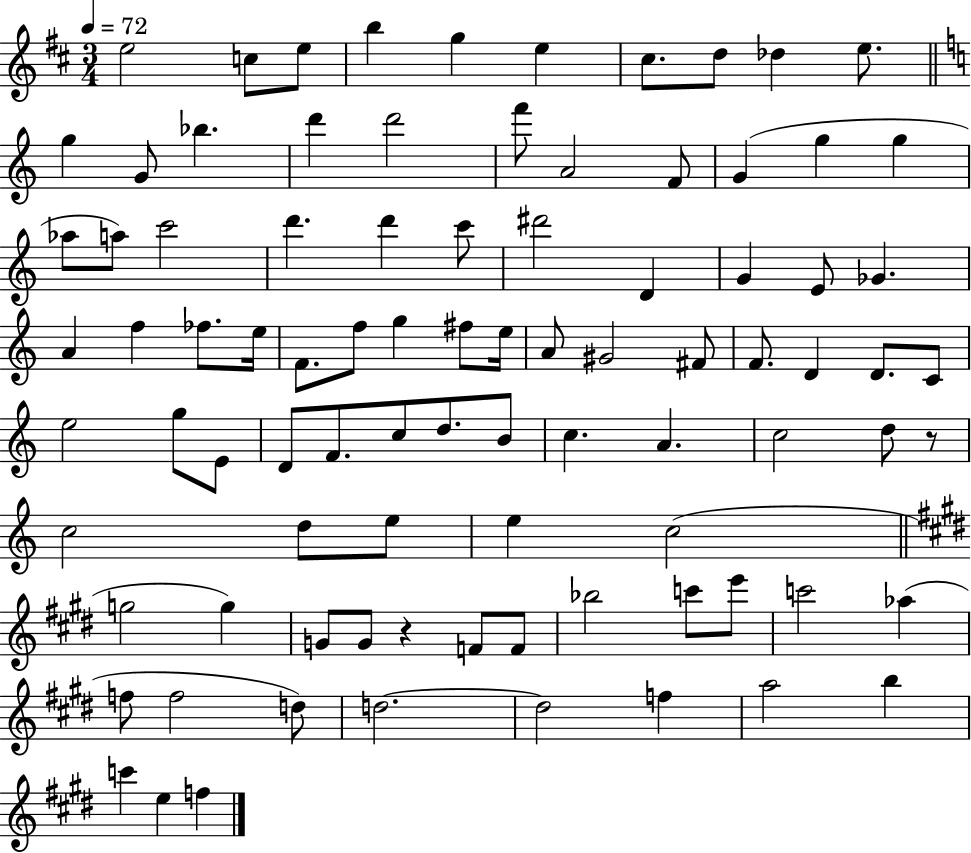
E5/h C5/e E5/e B5/q G5/q E5/q C#5/e. D5/e Db5/q E5/e. G5/q G4/e Bb5/q. D6/q D6/h F6/e A4/h F4/e G4/q G5/q G5/q Ab5/e A5/e C6/h D6/q. D6/q C6/e D#6/h D4/q G4/q E4/e Gb4/q. A4/q F5/q Fb5/e. E5/s F4/e. F5/e G5/q F#5/e E5/s A4/e G#4/h F#4/e F4/e. D4/q D4/e. C4/e E5/h G5/e E4/e D4/e F4/e. C5/e D5/e. B4/e C5/q. A4/q. C5/h D5/e R/e C5/h D5/e E5/e E5/q C5/h G5/h G5/q G4/e G4/e R/q F4/e F4/e Bb5/h C6/e E6/e C6/h Ab5/q F5/e F5/h D5/e D5/h. D5/h F5/q A5/h B5/q C6/q E5/q F5/q